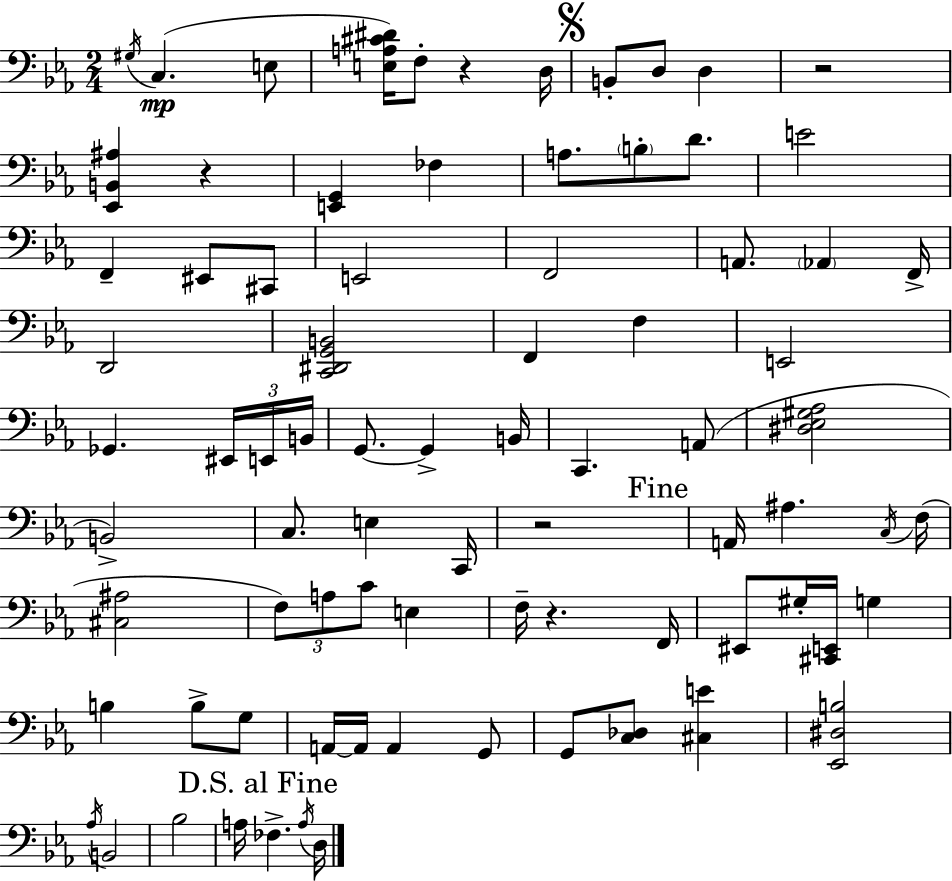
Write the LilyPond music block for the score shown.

{
  \clef bass
  \numericTimeSignature
  \time 2/4
  \key c \minor
  \acciaccatura { gis16 }\mp c4.( e8 | <e a cis' dis'>16) f8-. r4 d16 | \mark \markup { \musicglyph "scripts.segno" } b,8-. d8 d4 | r2 | \break <ees, b, ais>4 r4 | <e, g,>4 fes4 | a8. \parenthesize b8-. d'8. | e'2 | \break f,4-- eis,8 cis,8 | e,2 | f,2 | a,8. \parenthesize aes,4 f,16-> | \break d,2 | <c, dis, g, b,>2 | f,4 f4 | e,2 | \break ges,4. \tuplet 3/2 { eis,16 e,16 b,16 } | g,8.~ g,4-> b,16 | c,4. a,8( | <dis ees gis aes>2 | \break b,2->) | c8. e4 c,16 | r2 | \once \override Score.RehearsalMark.break-visibility = #begin-of-line-invisible \once \override Score.RehearsalMark.self-alignment-X = #RIGHT \mark "Fine" a,16 ais4. \acciaccatura { c16 }( f16 | \break <cis ais>2 | \tuplet 3/2 { f8) a8 c'8 } e4 | f16-- r4. f,16 | eis,8 gis16-. <cis, e,>16 g4 | \break b4 b8-> g8 | a,16~ a,16 a,4 g,8 | g,8 <c des>8 <cis e'>4 | <ees, dis b>2 | \break \acciaccatura { aes16 } b,2 | bes2 | a16 fes4.-> \acciaccatura { a16 } d16 | \once \override Score.RehearsalMark.break-visibility = #begin-of-line-invisible \once \override Score.RehearsalMark.self-alignment-X = #RIGHT \mark "D.S. al Fine" \bar "|."
}